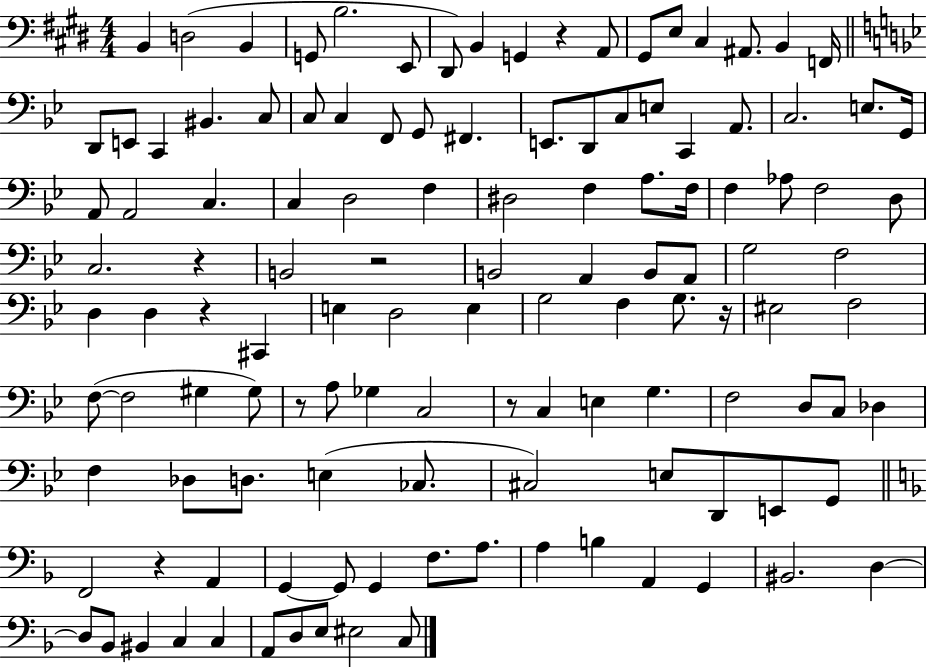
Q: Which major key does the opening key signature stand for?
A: E major